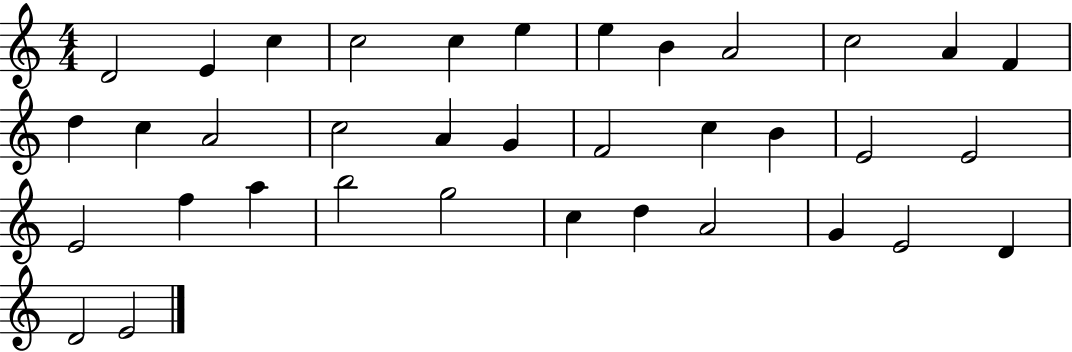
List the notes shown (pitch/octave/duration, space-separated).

D4/h E4/q C5/q C5/h C5/q E5/q E5/q B4/q A4/h C5/h A4/q F4/q D5/q C5/q A4/h C5/h A4/q G4/q F4/h C5/q B4/q E4/h E4/h E4/h F5/q A5/q B5/h G5/h C5/q D5/q A4/h G4/q E4/h D4/q D4/h E4/h